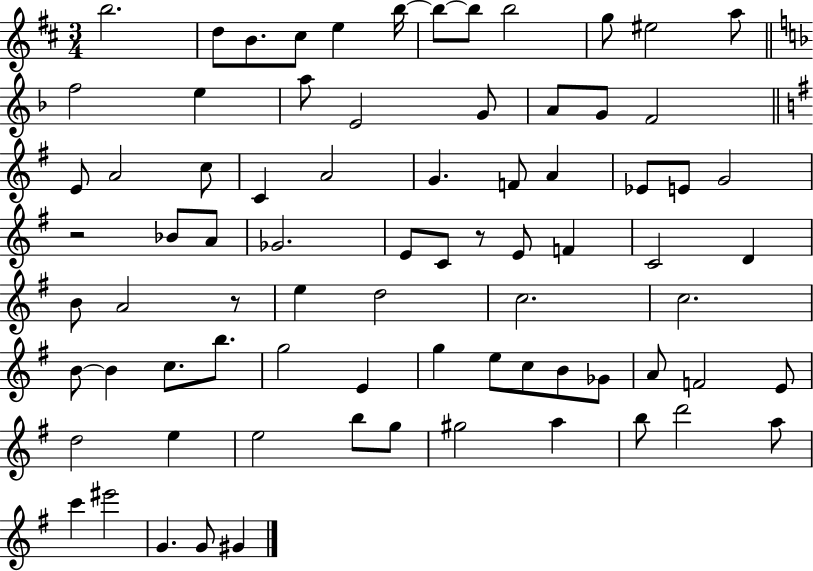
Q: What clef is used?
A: treble